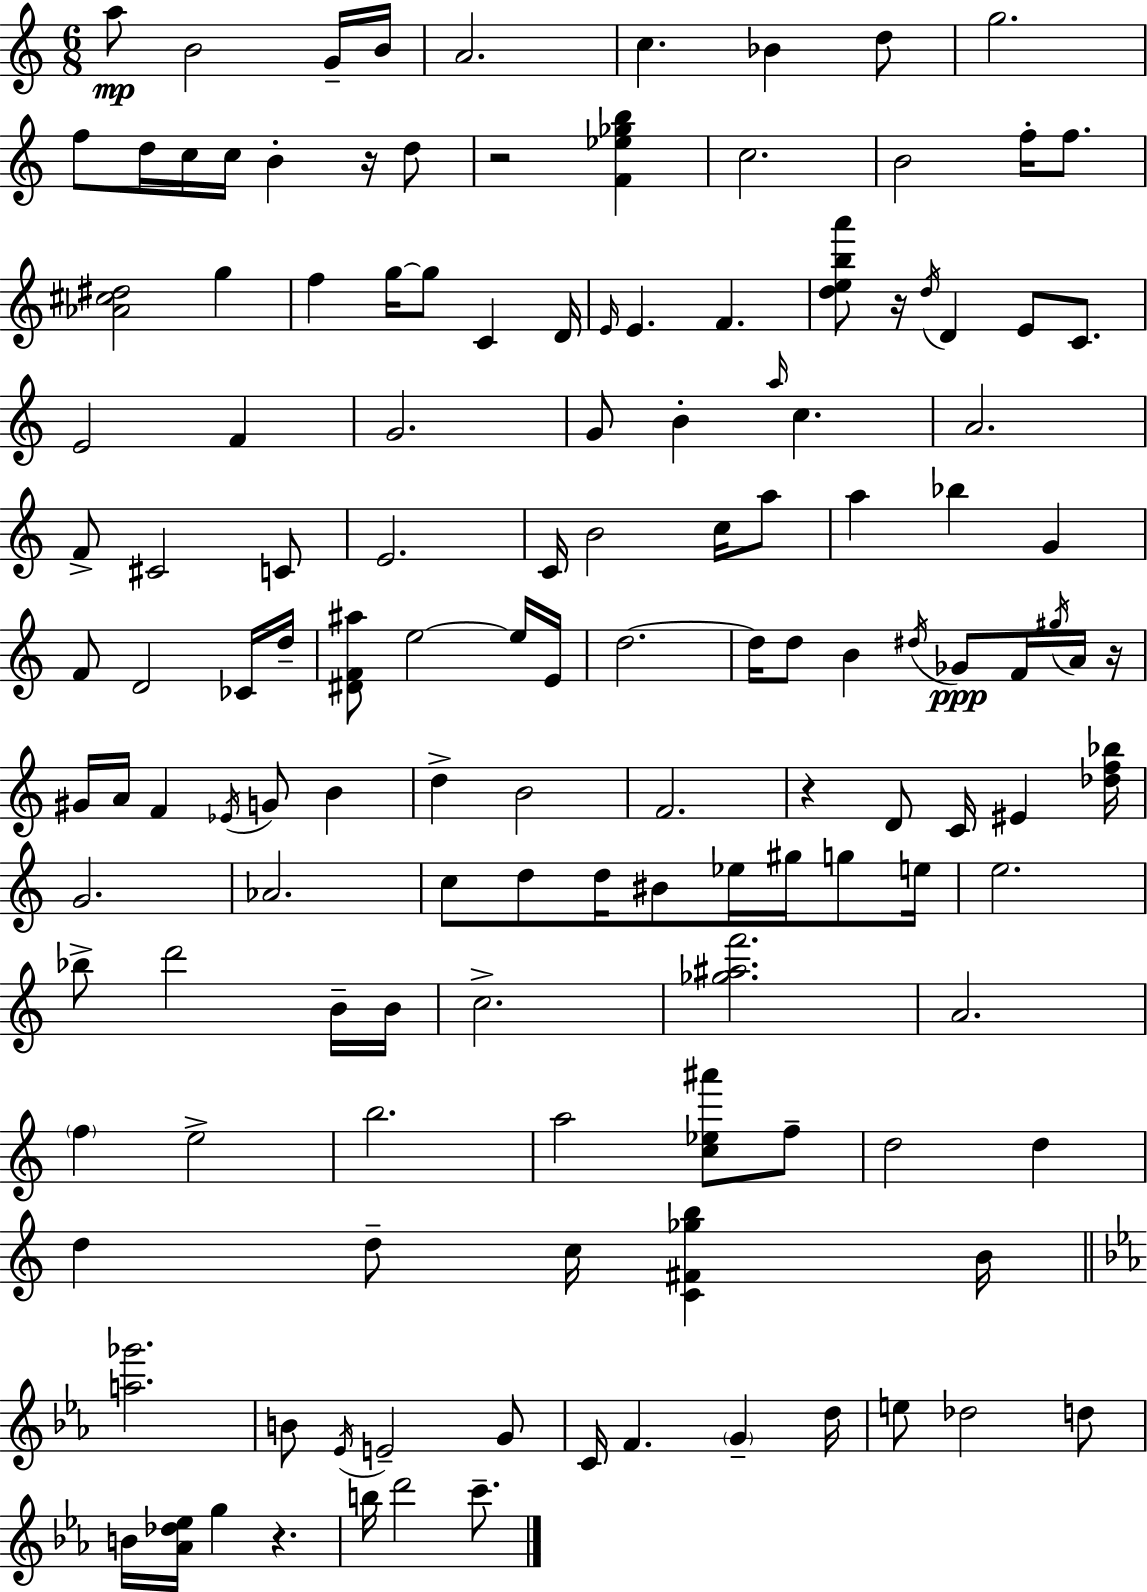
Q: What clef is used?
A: treble